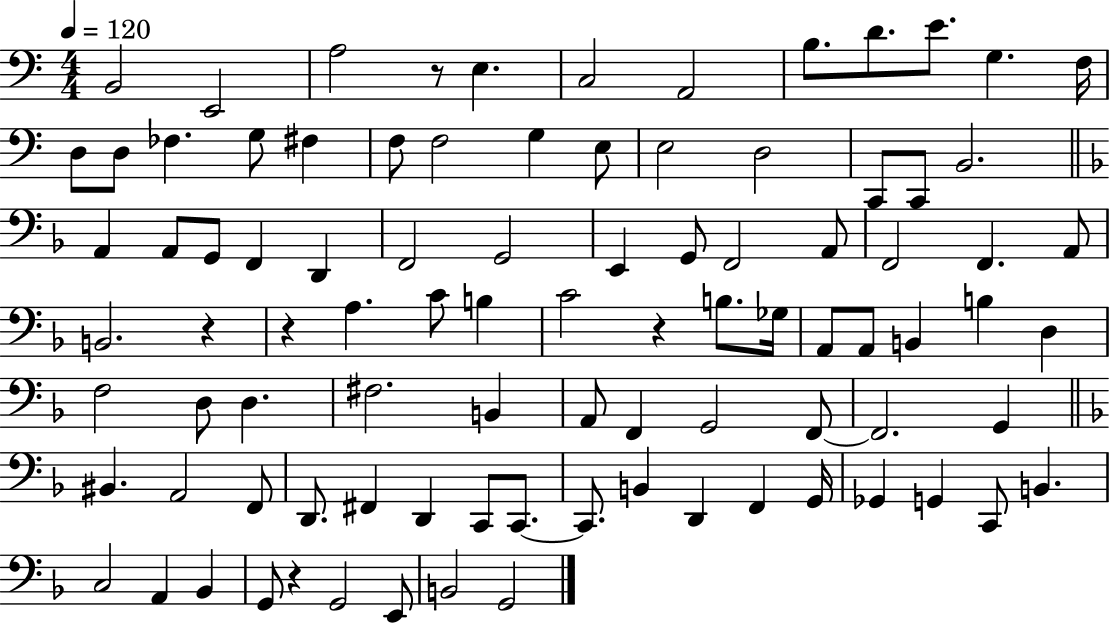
{
  \clef bass
  \numericTimeSignature
  \time 4/4
  \key c \major
  \tempo 4 = 120
  b,2 e,2 | a2 r8 e4. | c2 a,2 | b8. d'8. e'8. g4. f16 | \break d8 d8 fes4. g8 fis4 | f8 f2 g4 e8 | e2 d2 | c,8 c,8 b,2. | \break \bar "||" \break \key f \major a,4 a,8 g,8 f,4 d,4 | f,2 g,2 | e,4 g,8 f,2 a,8 | f,2 f,4. a,8 | \break b,2. r4 | r4 a4. c'8 b4 | c'2 r4 b8. ges16 | a,8 a,8 b,4 b4 d4 | \break f2 d8 d4. | fis2. b,4 | a,8 f,4 g,2 f,8~ | f,2. g,4 | \break \bar "||" \break \key f \major bis,4. a,2 f,8 | d,8. fis,4 d,4 c,8 c,8.~ | c,8. b,4 d,4 f,4 g,16 | ges,4 g,4 c,8 b,4. | \break c2 a,4 bes,4 | g,8 r4 g,2 e,8 | b,2 g,2 | \bar "|."
}